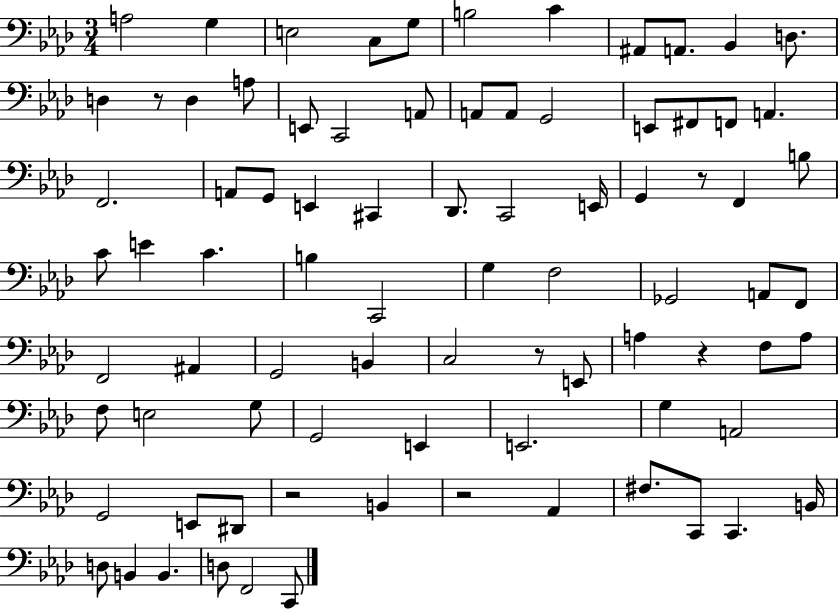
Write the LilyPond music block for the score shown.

{
  \clef bass
  \numericTimeSignature
  \time 3/4
  \key aes \major
  a2 g4 | e2 c8 g8 | b2 c'4 | ais,8 a,8. bes,4 d8. | \break d4 r8 d4 a8 | e,8 c,2 a,8 | a,8 a,8 g,2 | e,8 fis,8 f,8 a,4. | \break f,2. | a,8 g,8 e,4 cis,4 | des,8. c,2 e,16 | g,4 r8 f,4 b8 | \break c'8 e'4 c'4. | b4 c,2 | g4 f2 | ges,2 a,8 f,8 | \break f,2 ais,4 | g,2 b,4 | c2 r8 e,8 | a4 r4 f8 a8 | \break f8 e2 g8 | g,2 e,4 | e,2. | g4 a,2 | \break g,2 e,8 dis,8 | r2 b,4 | r2 aes,4 | fis8. c,8 c,4. b,16 | \break d8 b,4 b,4. | d8 f,2 c,8 | \bar "|."
}